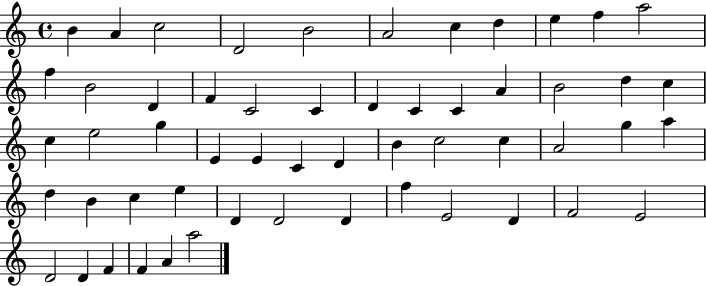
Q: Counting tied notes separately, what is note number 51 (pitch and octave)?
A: D4